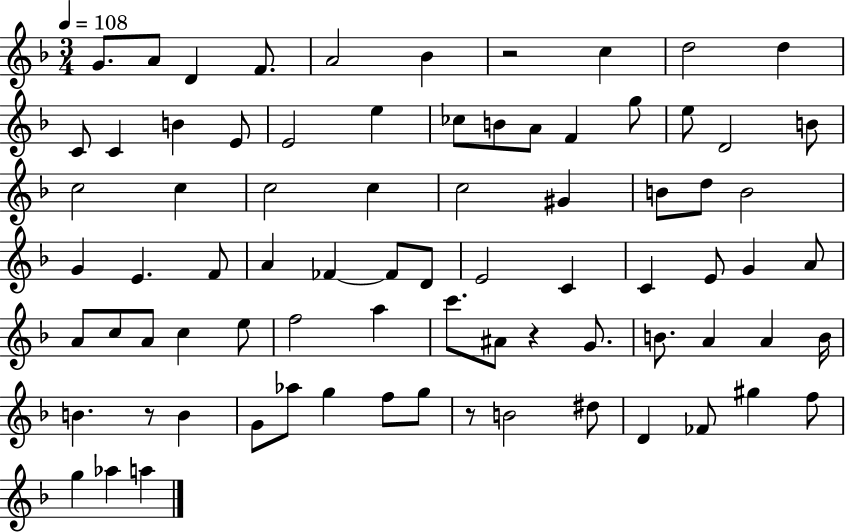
G4/e. A4/e D4/q F4/e. A4/h Bb4/q R/h C5/q D5/h D5/q C4/e C4/q B4/q E4/e E4/h E5/q Cb5/e B4/e A4/e F4/q G5/e E5/e D4/h B4/e C5/h C5/q C5/h C5/q C5/h G#4/q B4/e D5/e B4/h G4/q E4/q. F4/e A4/q Fb4/q Fb4/e D4/e E4/h C4/q C4/q E4/e G4/q A4/e A4/e C5/e A4/e C5/q E5/e F5/h A5/q C6/e. A#4/e R/q G4/e. B4/e. A4/q A4/q B4/s B4/q. R/e B4/q G4/e Ab5/e G5/q F5/e G5/e R/e B4/h D#5/e D4/q Fb4/e G#5/q F5/e G5/q Ab5/q A5/q